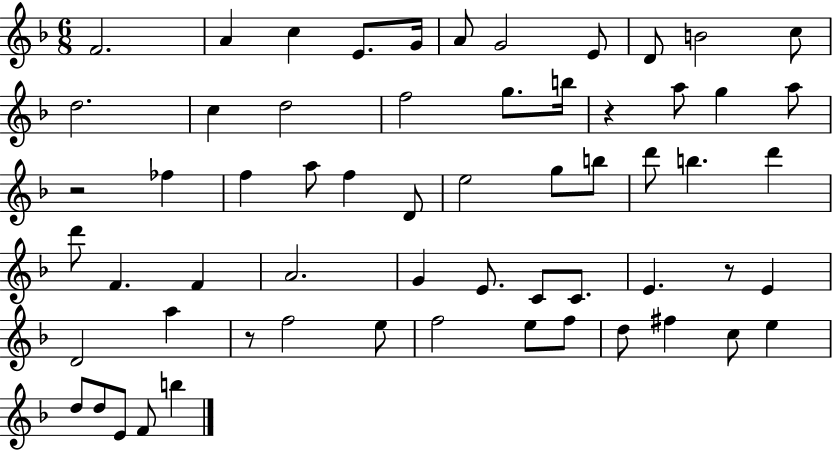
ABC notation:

X:1
T:
M:6/8
L:1/8
K:F
F6 | A2 c2 E3/2 G/2 | A G4 E | D =B4 c |
d6 | c2 d4 | f4 g3/2 =b/2 | z2 a g2 a |
z4 _f2 | f2 a f2 D | e4 g =b | d' =b3 d'2 |
d' F3 F2 | A6 | G2 E3/2 C C3/2 | E3 z E2 |
D4 a2 | z f4 e | f4 e f | d ^f2 c e2 |
d d E F =b2 |]